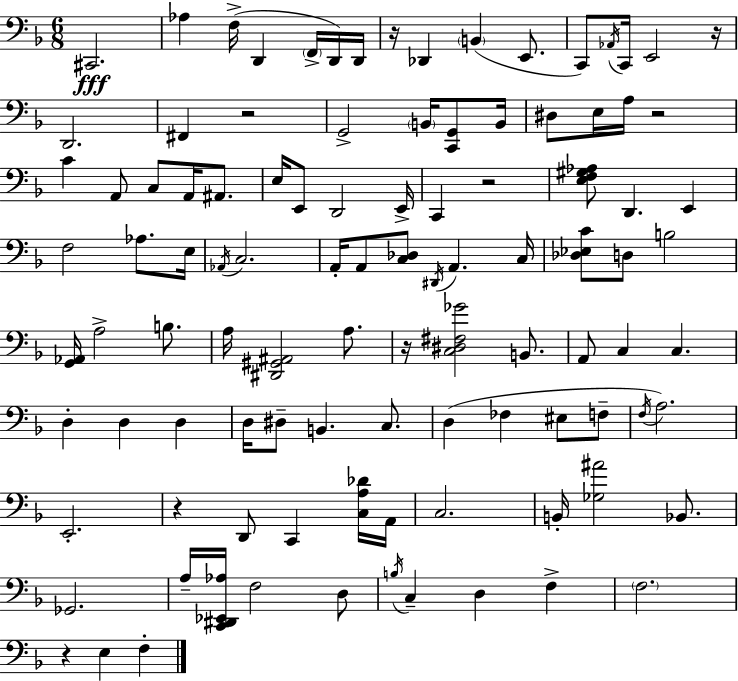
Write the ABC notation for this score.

X:1
T:
M:6/8
L:1/8
K:Dm clef=bass
!fff!^C,,6 | _A,2 (!accent!F,/2 D,,2 !accent!F,,/2 D,,/2) D,,/2 | z/2 _D,,2 (=B,,2 E,,3/2 | C,,) {/_A,,/2} C,,/2 E,,4 z/2 |
D,,6 | ^F,,2 z4 | !accent!G,,4 =B,,/2 [C,,G,,] =B,,/2 | ^D, E,/2 A,/2 z4 |
C2 A,, C, A,,/2 ^A,,3/2 | E,/2 E,, D,,4 !accent!E,,/2 | C,,2 z4 | [E,F,^G,_A,] D,,3 E,,2 |
F,4 _A,3/2 E,/2 | {/_A,,/2} C,6 | .A,,/2 A,, [C,_D,] {/^D,,/2} A,,3 C,/2 | [_D,_E,C] =D, =B,4 |
[G,,_A,,]/2 !accent!=A,4 =B,3/2 | A,/2 [^D,,^G,,^A,,]4 =A,3/2 | z/2 [C,^D,^F,_G]4 =B,,3/2 | A,, C,2 C,3 |
.D,2 D,2 D,2 | D,/2 !tenuto!^D, =B,,3 C,3/2 | (D,2 _F,2 ^E, !tenuto!=F, | {/F,/2} A,6) |
.E,,6 | z2 D,, C,,2 [C,A,_D]/2 A,,/2 | C,6 | .=B,,/2 [_G,^A]4 _B,,3/2 |
_G,,6 | !tenuto!A,/2 [C,,^D,,_E,,_A,]/2 F,4 =D, | {/=B,/2} !tenuto!C,2 D,2 !accent!F,2 | F,6 |
z2 E,2 .F,2 |]